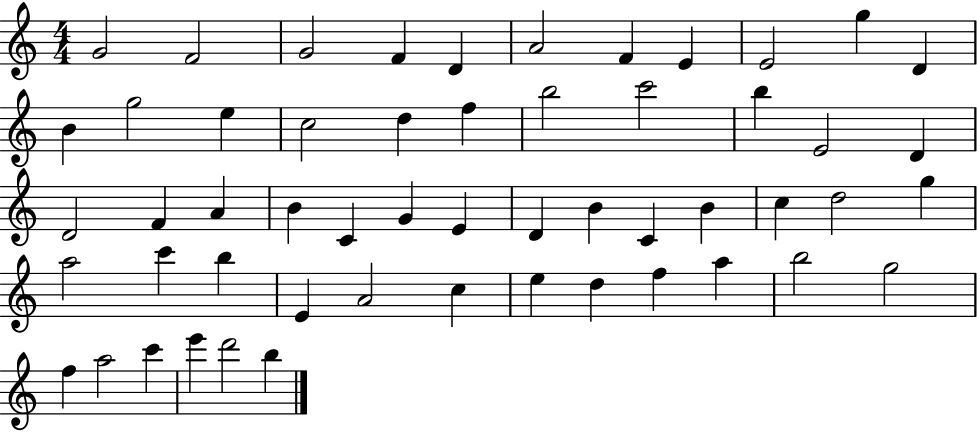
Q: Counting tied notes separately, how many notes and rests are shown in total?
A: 54